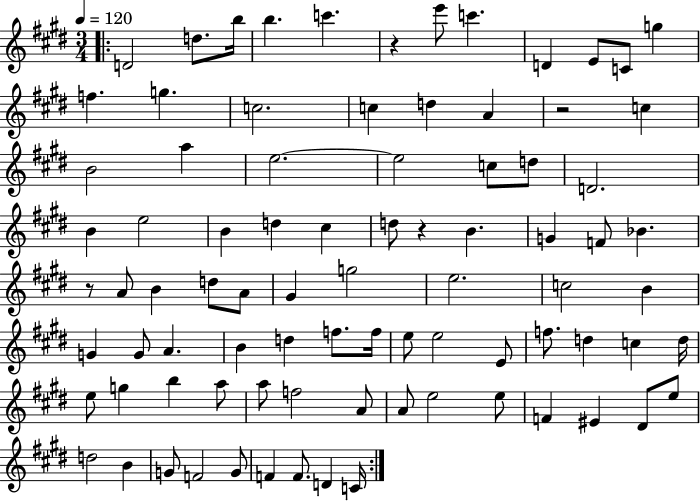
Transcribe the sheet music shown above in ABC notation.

X:1
T:
M:3/4
L:1/8
Q:1/4=120
K:E
|: =D4 =d3/2 b/2 | b3 =c'3 | z2 e' =c'3 | =D2 E =C =g2 |
=f3 =g3 | =c6 | =c2 =d2 A2 | z4 =c2 |
B4 a2 | e6- | e4 =c =d | =D6 |
B2 e4 | B2 =d2 c2 | =d z2 B3 | =G2 =F _B3 |
z A B2 =d A | G2 =g4 | e6 | =c4 B2 |
=G2 =G A3 | B2 =d2 =f3/2 =f/2 | e e4 E | =f3/2 =d2 =c2 =d/2 |
e =g2 b2 a | a =f4 A | A e4 e | =F2 ^E2 D =e |
=d4 B2 | =G =F4 =G | =F2 =F3/2 =D2 =C/2 :|